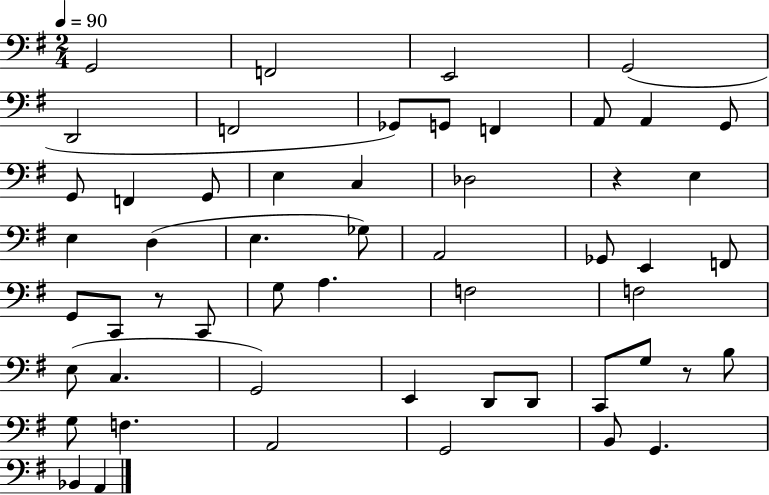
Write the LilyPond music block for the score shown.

{
  \clef bass
  \numericTimeSignature
  \time 2/4
  \key g \major
  \tempo 4 = 90
  g,2 | f,2 | e,2 | g,2( | \break d,2 | f,2 | ges,8) g,8 f,4 | a,8 a,4 g,8 | \break g,8 f,4 g,8 | e4 c4 | des2 | r4 e4 | \break e4 d4( | e4. ges8) | a,2 | ges,8 e,4 f,8 | \break g,8 c,8 r8 c,8 | g8 a4. | f2 | f2 | \break e8( c4. | g,2) | e,4 d,8 d,8 | c,8 g8 r8 b8 | \break g8 f4. | a,2 | g,2 | b,8 g,4. | \break bes,4 a,4 | \bar "|."
}